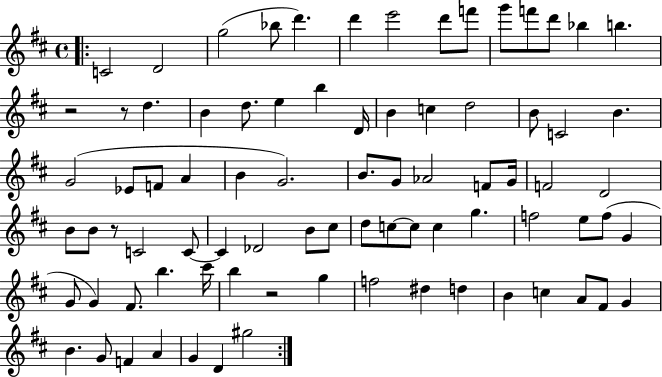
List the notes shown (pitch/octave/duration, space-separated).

C4/h D4/h G5/h Bb5/e D6/q. D6/q E6/h D6/e F6/e G6/e F6/e D6/e Bb5/q B5/q. R/h R/e D5/q. B4/q D5/e. E5/q B5/q D4/s B4/q C5/q D5/h B4/e C4/h B4/q. G4/h Eb4/e F4/e A4/q B4/q G4/h. B4/e. G4/e Ab4/h F4/e G4/s F4/h D4/h B4/e B4/e R/e C4/h C4/e C4/q Db4/h B4/e C#5/e D5/e C5/e C5/e C5/q G5/q. F5/h E5/e F5/e G4/q G4/e G4/q F#4/e. B5/q. C#6/s B5/q R/h G5/q F5/h D#5/q D5/q B4/q C5/q A4/e F#4/e G4/q B4/q. G4/e F4/q A4/q G4/q D4/q G#5/h